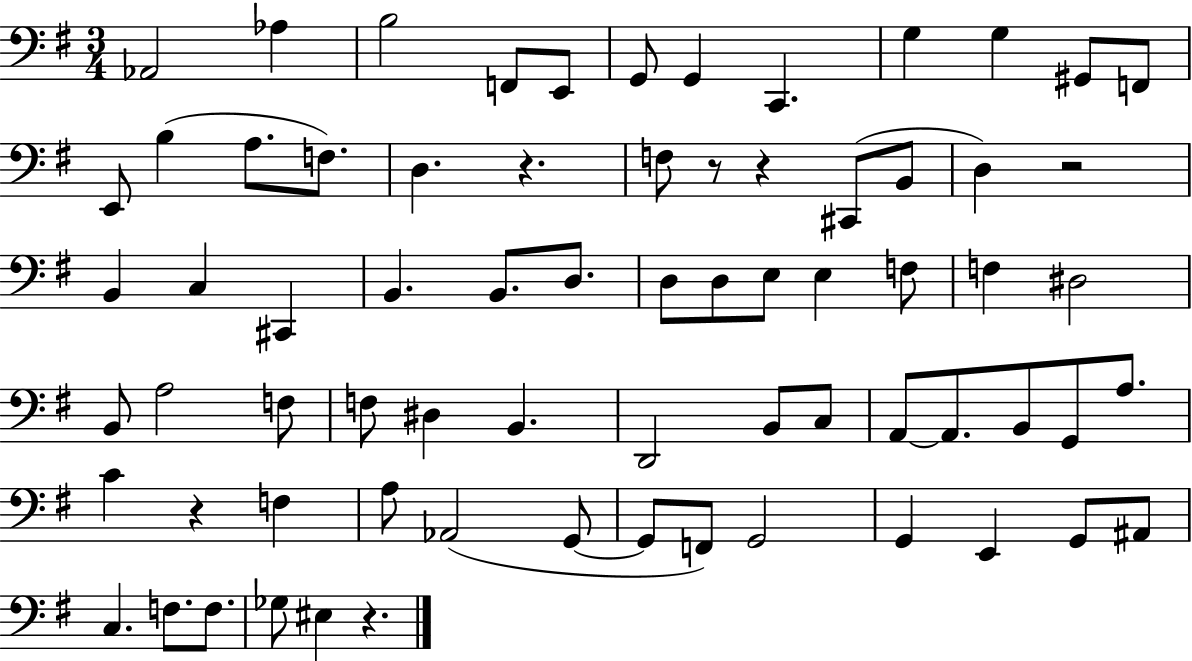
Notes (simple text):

Ab2/h Ab3/q B3/h F2/e E2/e G2/e G2/q C2/q. G3/q G3/q G#2/e F2/e E2/e B3/q A3/e. F3/e. D3/q. R/q. F3/e R/e R/q C#2/e B2/e D3/q R/h B2/q C3/q C#2/q B2/q. B2/e. D3/e. D3/e D3/e E3/e E3/q F3/e F3/q D#3/h B2/e A3/h F3/e F3/e D#3/q B2/q. D2/h B2/e C3/e A2/e A2/e. B2/e G2/e A3/e. C4/q R/q F3/q A3/e Ab2/h G2/e G2/e F2/e G2/h G2/q E2/q G2/e A#2/e C3/q. F3/e. F3/e. Gb3/e E#3/q R/q.